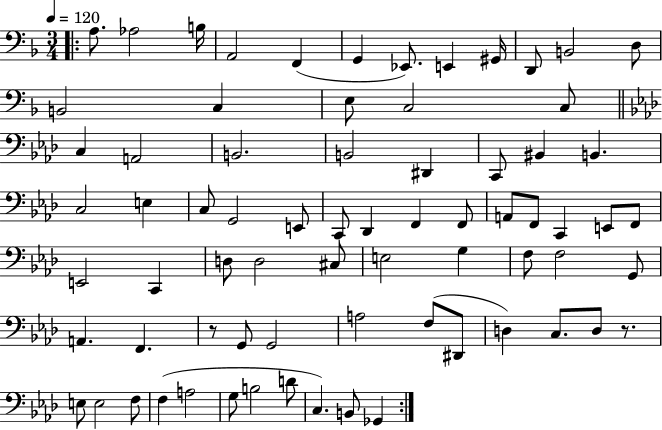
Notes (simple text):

A3/e. Ab3/h B3/s A2/h F2/q G2/q Eb2/e. E2/q G#2/s D2/e B2/h D3/e B2/h C3/q E3/e C3/h C3/e C3/q A2/h B2/h. B2/h D#2/q C2/e B#2/q B2/q. C3/h E3/q C3/e G2/h E2/e C2/e Db2/q F2/q F2/e A2/e F2/e C2/q E2/e F2/e E2/h C2/q D3/e D3/h C#3/e E3/h G3/q F3/e F3/h G2/e A2/q. F2/q. R/e G2/e G2/h A3/h F3/e D#2/e D3/q C3/e. D3/e R/e. E3/e E3/h F3/e F3/q A3/h G3/e B3/h D4/e C3/q. B2/e Gb2/q